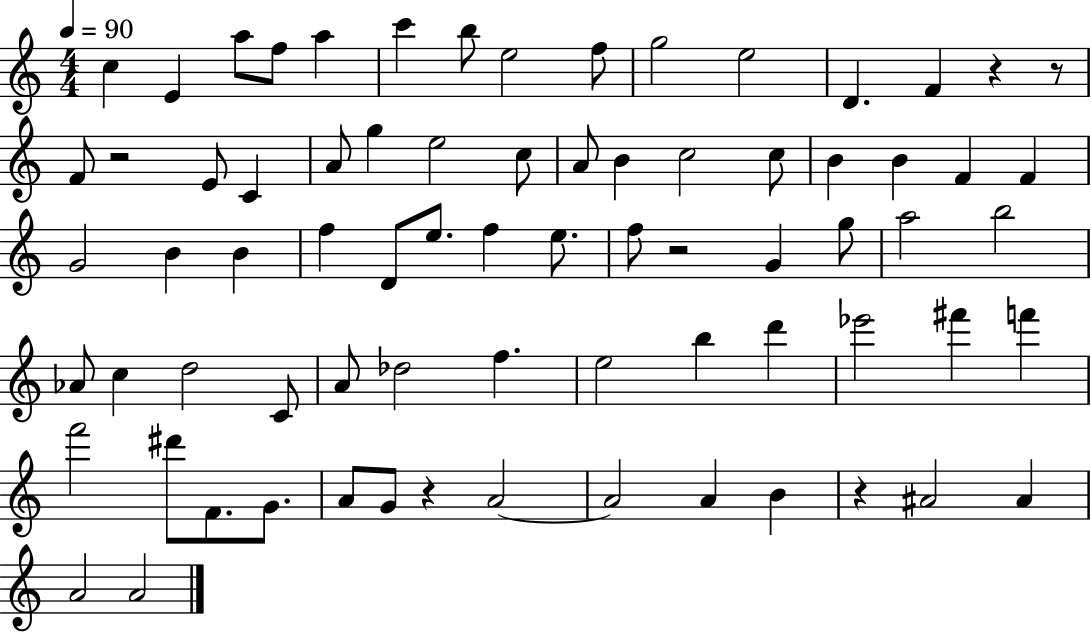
X:1
T:
M:4/4
L:1/8
Q:1/4=90
K:C
c2 E2 a f a2 | c'2 b e4 f | g4 e4 | D3 F2 z2 z |
F z4 E C2 | A g2 e4 c | A B2 c4 c | B2 B2 F2 F2 |
G4 B2 B2 | f2 D e3/2 f2 e3/2 | f z4 G2 g | a4 b4 |
_A c2 d4 C | A _d4 f3 | e4 b2 d'2 | _e'4 ^f'2 =f'2 |
f'4 ^d' F3/2 G3/2 | A G z2 A4- | A4 A2 B2 | z2 ^A4 ^A2 |
A4 A4 |]